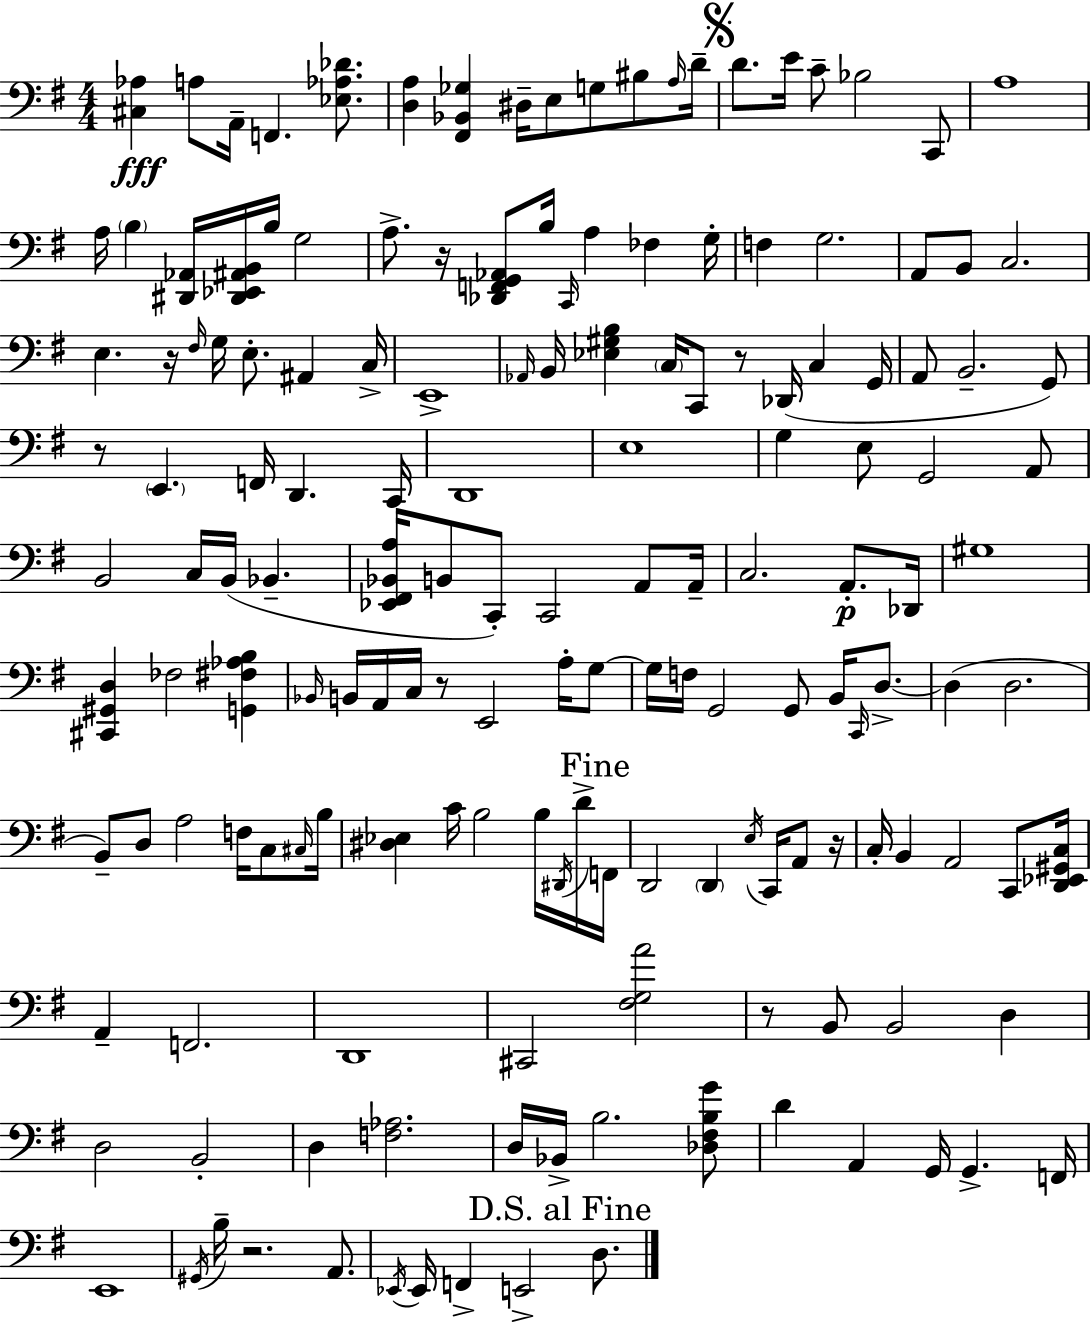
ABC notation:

X:1
T:
M:4/4
L:1/8
K:G clef=bass
!fff![^C,_A,]2 =A, !tenuto!=A,,/2 =F,,3 [_E,_A,_D]3/2 | [D,A,]2 [F,,_B,,_G,]2 !tenuto!^D,/2 E, =G, ^B, {A,/2} !tenuto!=D/2 !segno!| D3/2 E/2 !tenuto!C _B,4 C,, | A,8 |
A,/2 B,2 [^D,,_A,,]/2 [^D,,_E,,^A,,B,,]/2 B,/2 G,4 | !accent!A,3/2 z/2 [_D,,=F,,G,,_A,,] B,/2 {C,,/2} =A,2 _F,2 .G,/2 | =F,2 G,6 | A,, B,, C,6 |
E,3 z/2 {F,/2} G,/2 .E,3/2 ^A,,2 !accent!C,/2 | !accent!E,,8 | {_A,,/2} B,,/2 [_E,^G,B,]2 C,/2 C,, z (_D,,/2 C,2 =G,,/2 | A,, !tenuto!B,,6 G,,) |
z E,,3 =F,,/2 D,,3 C,,/2 | D,,8 | E,8 | G,2 E, G,,4 A,, |
B,,4 C,/2 (B,,/2 !tenuto!_B,,3 | [_E,,F,,_B,,A,]/2 =B,, .C,,) C,,4 A,, !tenuto!A,,/2 | C,6 !p!.A,,3/2 _D,,/2 | ^G,8 |
[^C,,^G,,D,]2 _F,4 [=G,,^F,_A,B,]2 | {_B,,/2} =B,,/2 A,,/2 C,/2 z E,,4 .A,/2 G,- | G,/2 =F,/2 G,,4 G,, B,,/2 {C,,/2} !accent!D,3/2- | (D,2 D,6 |
!tenuto!B,,) D, A,4 =F,/2 C, {^C,/2} B,/2 | [^D,_E,]2 C/2 B,4 B,/2 {/^D,,/2} !accent!=D/2 =F,,/2 "^Fine"| D,,4 D,,2 {/E,/2} C,,/2 A,, z/2 | .C,/2 B,,2 A,,4 C,, [D,,_E,,^G,,C,]/2 |
!tenuto!A,,2 =F,,6 | D,,8 | ^C,,4 [F,G,A]4 | z B,, B,,4 D,2 |
D,4 .B,,4 | D,2 [=F,_A,]6 | D,/2 !accent!_B,,/2 =B,6 [_D,F,=B,G] | D2 A,,2 G,,/2 !accent!G,,3 =F,,/2 |
E,,8 | {/^G,,/2} !tenuto!B,/2 z6 A,,3/2 | {/_E,,/2} _E,,/2 !accent!=F,,2 !accent!=E,,4 D,3/2 "^D.S. al Fine"|]